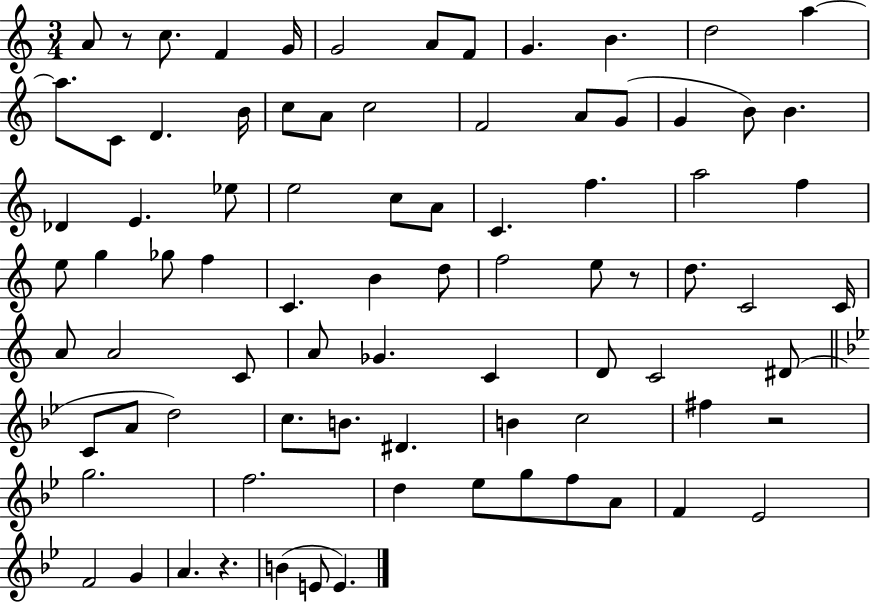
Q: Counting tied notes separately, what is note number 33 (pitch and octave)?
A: A5